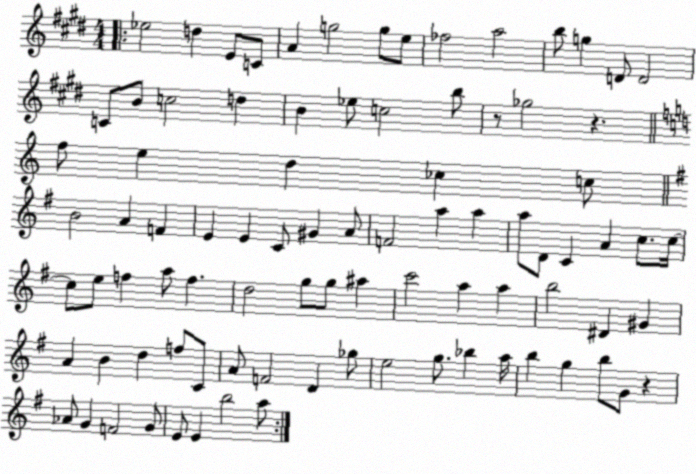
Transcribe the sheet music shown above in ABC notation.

X:1
T:
M:4/4
L:1/8
K:E
|: _e4 =d2 =E =C | A2 =g4 =g e | _f4 a4 | b =g2 =D =D4 |
=C B =c4 =d2 | B2 _e =c4 b | z _g4 z3 ||
K:C
f e2 d2 _c2 =c ||
K:Em
B4 A2 =F2 | E2 E2 C ^G2 A | =F4 a2 a2 | a D C2 A2 c3/2 c/2- |
c e =f2 a =f3 | d4 g g ^a2 | c'4 a2 a2 | b4 ^D2 ^G2 |
A2 B2 d2 =f C | A =F4 D2 _g | e4 g3/2 _b2 a/2 | b2 g2 b G z2 |
_A G2 =F4 G | E E2 b4 a :|